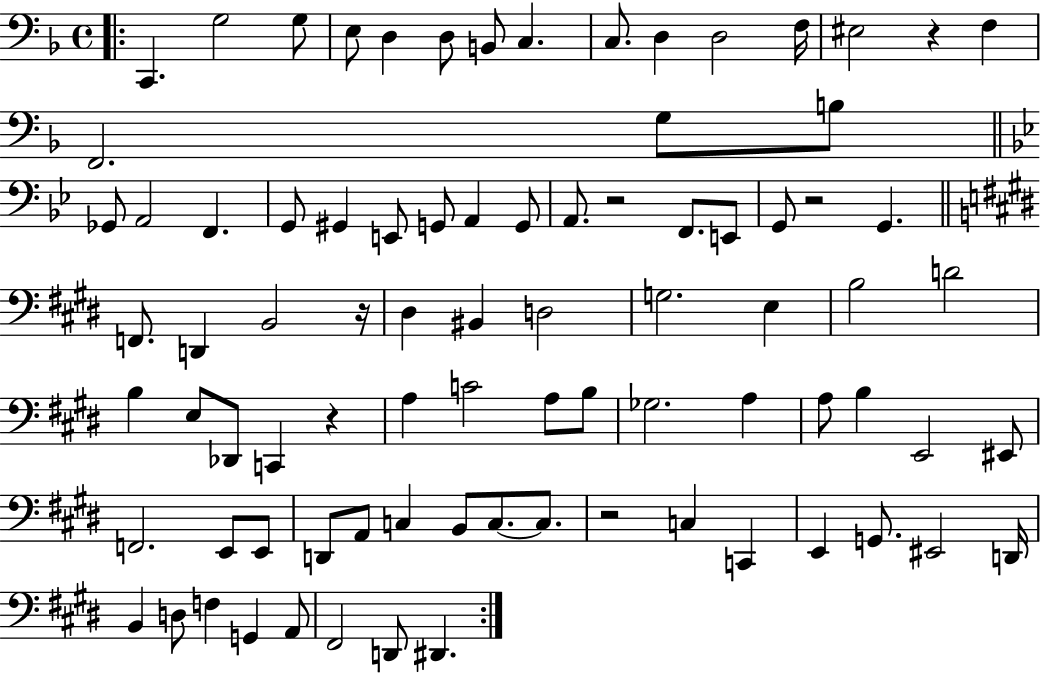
C2/q. G3/h G3/e E3/e D3/q D3/e B2/e C3/q. C3/e. D3/q D3/h F3/s E#3/h R/q F3/q F2/h. G3/e B3/e Gb2/e A2/h F2/q. G2/e G#2/q E2/e G2/e A2/q G2/e A2/e. R/h F2/e. E2/e G2/e R/h G2/q. F2/e. D2/q B2/h R/s D#3/q B#2/q D3/h G3/h. E3/q B3/h D4/h B3/q E3/e Db2/e C2/q R/q A3/q C4/h A3/e B3/e Gb3/h. A3/q A3/e B3/q E2/h E#2/e F2/h. E2/e E2/e D2/e A2/e C3/q B2/e C3/e. C3/e. R/h C3/q C2/q E2/q G2/e. E#2/h D2/s B2/q D3/e F3/q G2/q A2/e F#2/h D2/e D#2/q.